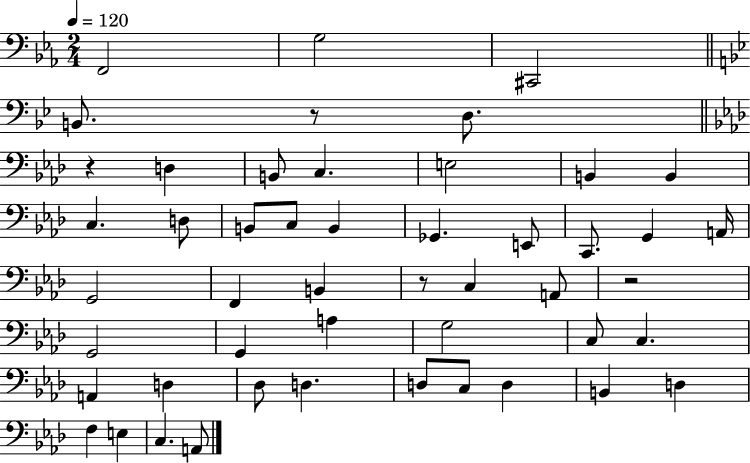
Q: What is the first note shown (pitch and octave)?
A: F2